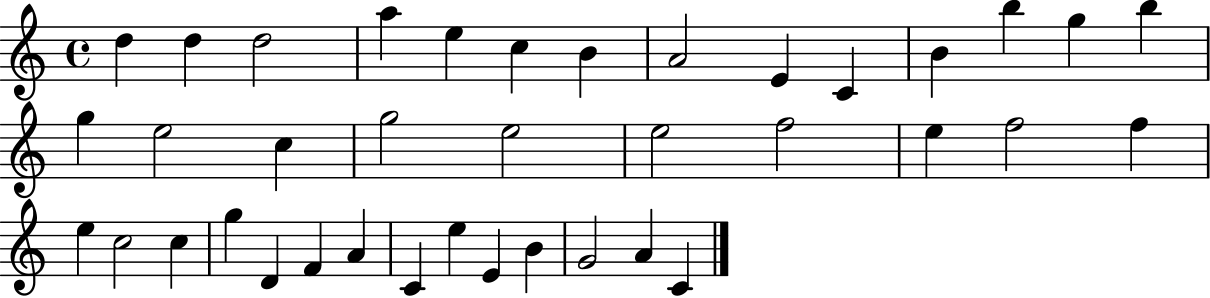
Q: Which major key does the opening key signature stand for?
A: C major